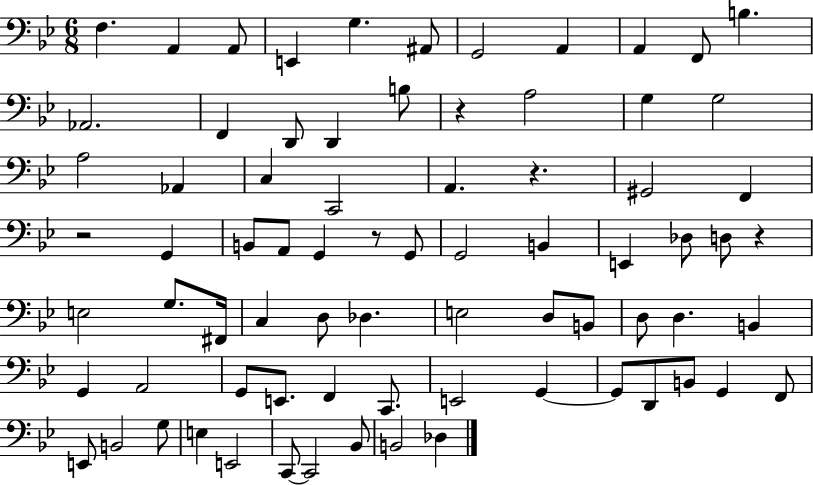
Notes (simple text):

F3/q. A2/q A2/e E2/q G3/q. A#2/e G2/h A2/q A2/q F2/e B3/q. Ab2/h. F2/q D2/e D2/q B3/e R/q A3/h G3/q G3/h A3/h Ab2/q C3/q C2/h A2/q. R/q. G#2/h F2/q R/h G2/q B2/e A2/e G2/q R/e G2/e G2/h B2/q E2/q Db3/e D3/e R/q E3/h G3/e. F#2/s C3/q D3/e Db3/q. E3/h D3/e B2/e D3/e D3/q. B2/q G2/q A2/h G2/e E2/e. F2/q C2/e. E2/h G2/q G2/e D2/e B2/e G2/q F2/e E2/e B2/h G3/e E3/q E2/h C2/e C2/h Bb2/e B2/h Db3/q